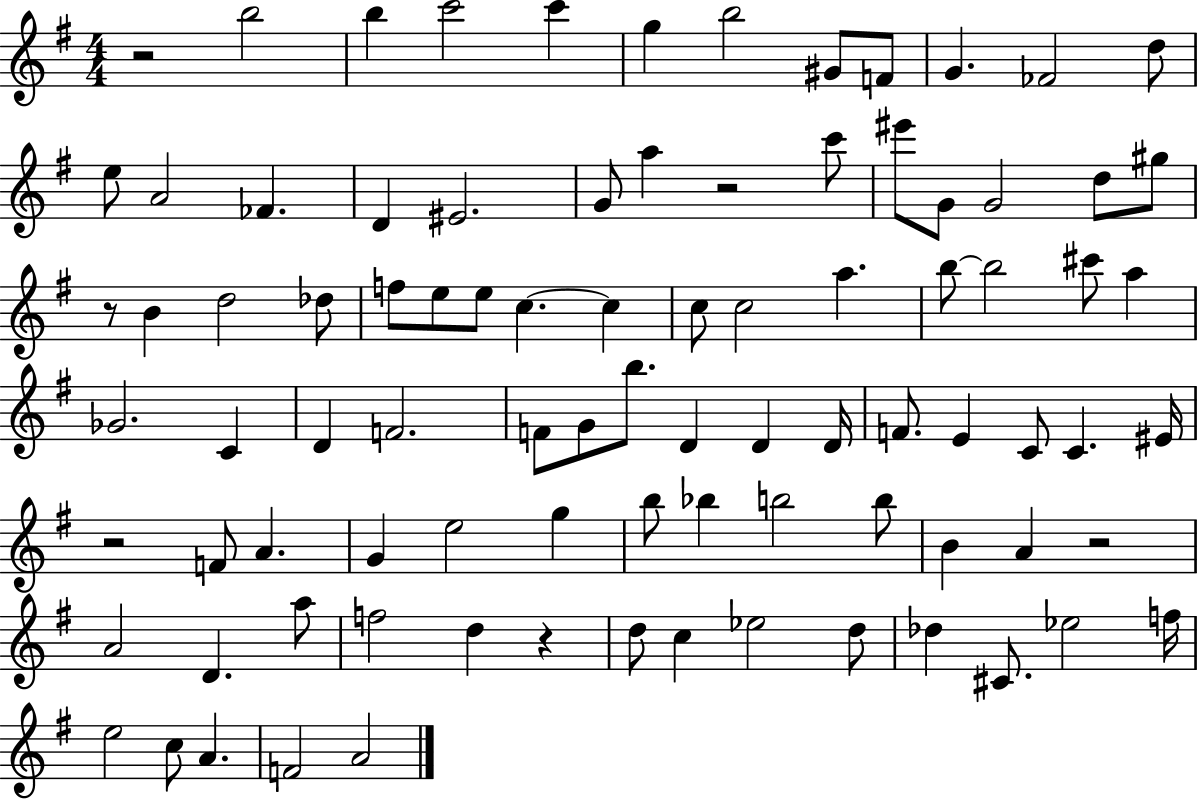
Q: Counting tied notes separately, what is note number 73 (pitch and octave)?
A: Eb5